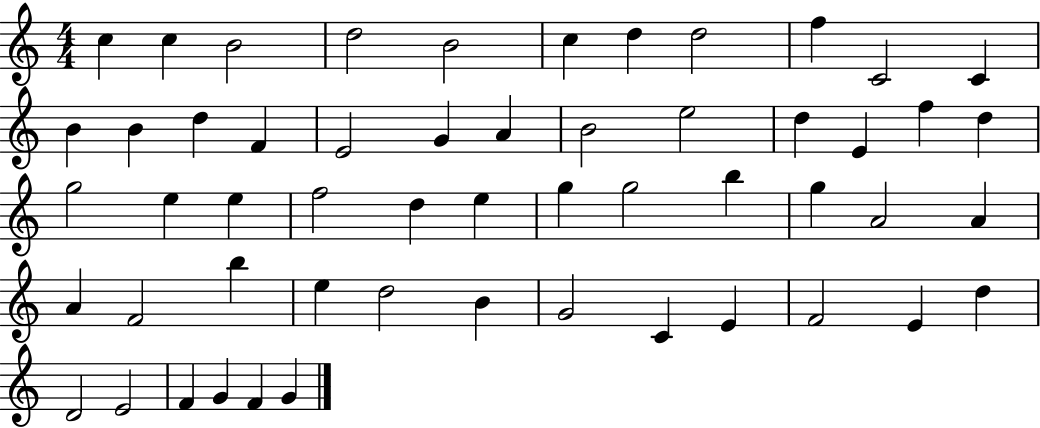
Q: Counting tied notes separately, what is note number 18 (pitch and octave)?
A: A4